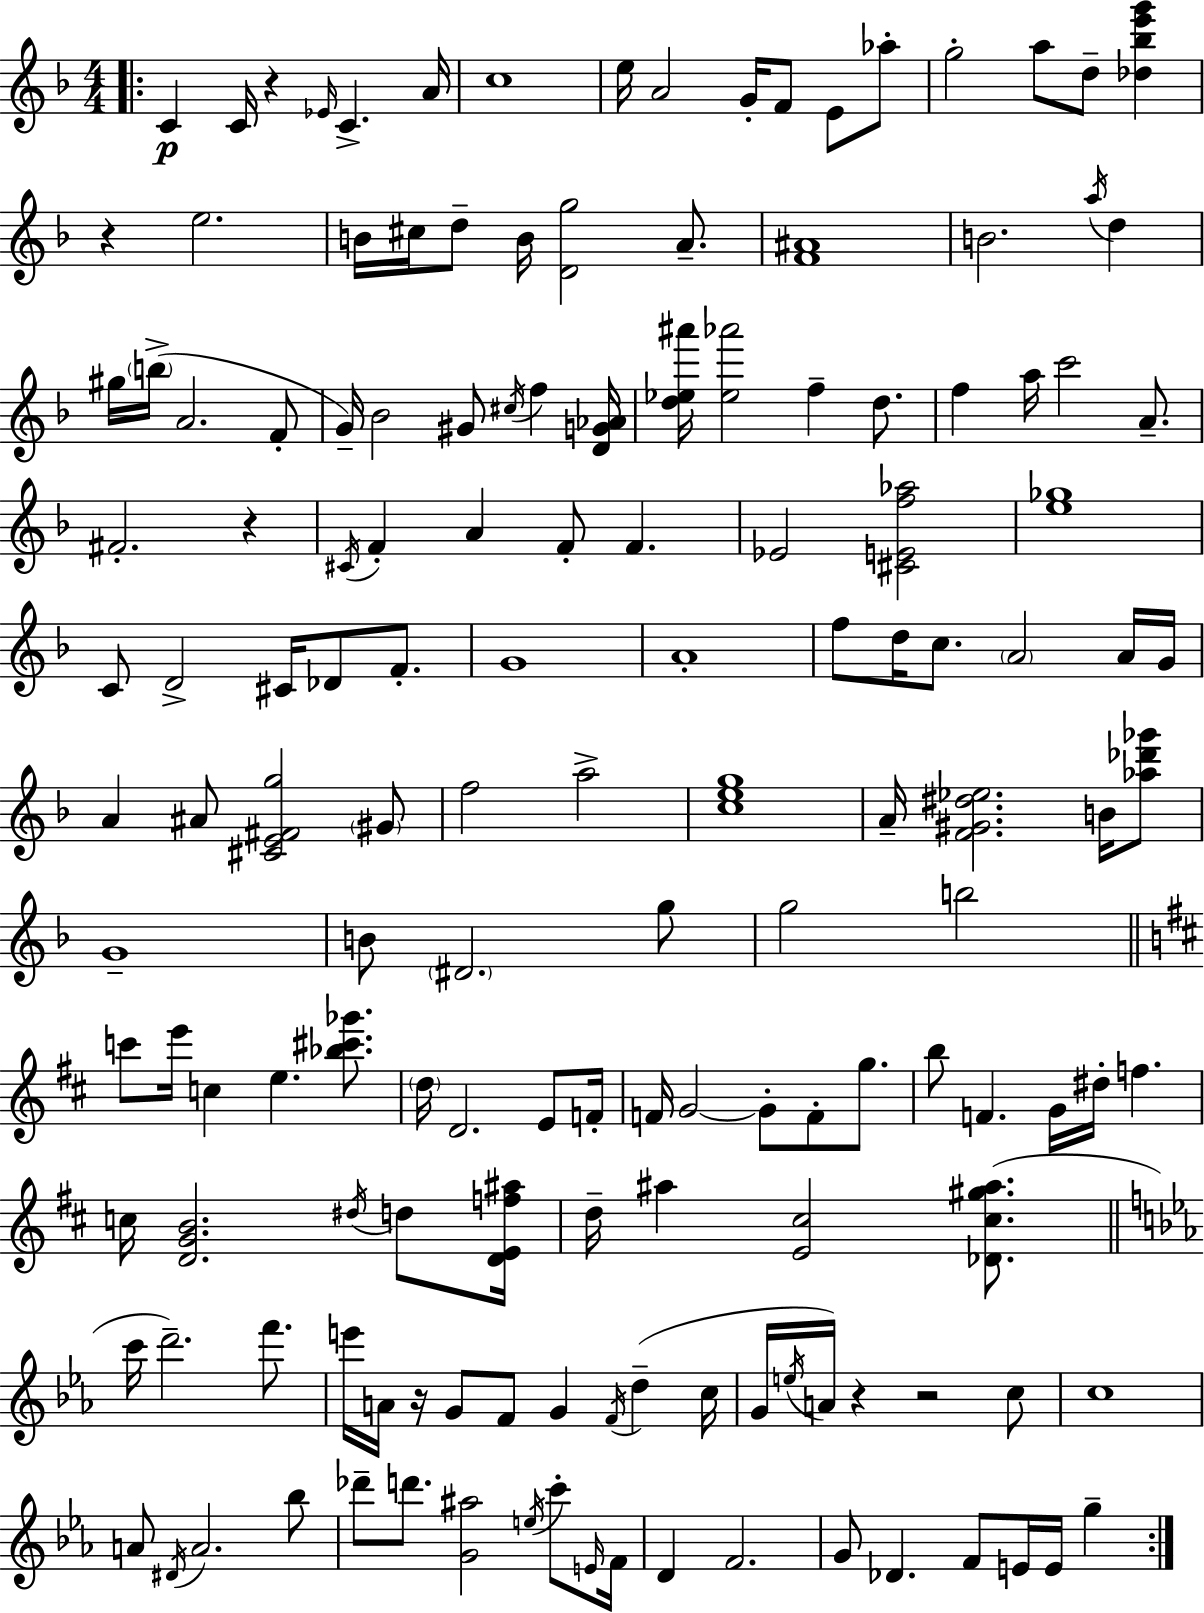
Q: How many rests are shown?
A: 6